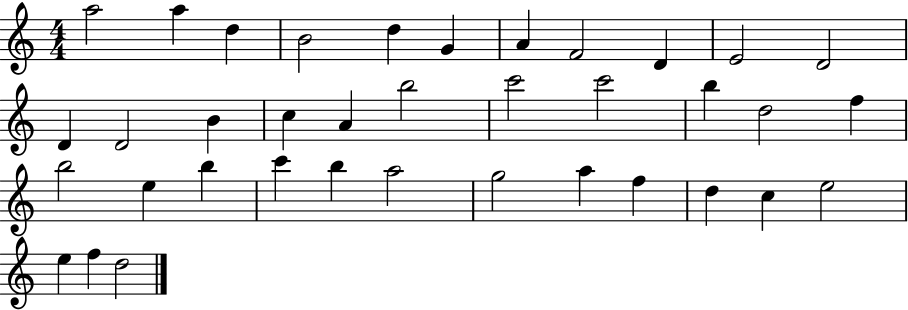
X:1
T:
M:4/4
L:1/8
K:C
a4 a2 d2 | B4 d2 G2 | A2 F4 D2 | E4 D4 |
D2 D4 B2 | c2 A2 b4 | c'4 c'4 | b2 d4 f2 |
b4 e2 b2 | c'2 b2 a4 | g4 a2 f2 | d2 c2 e4 |
e2 f2 d4 |]